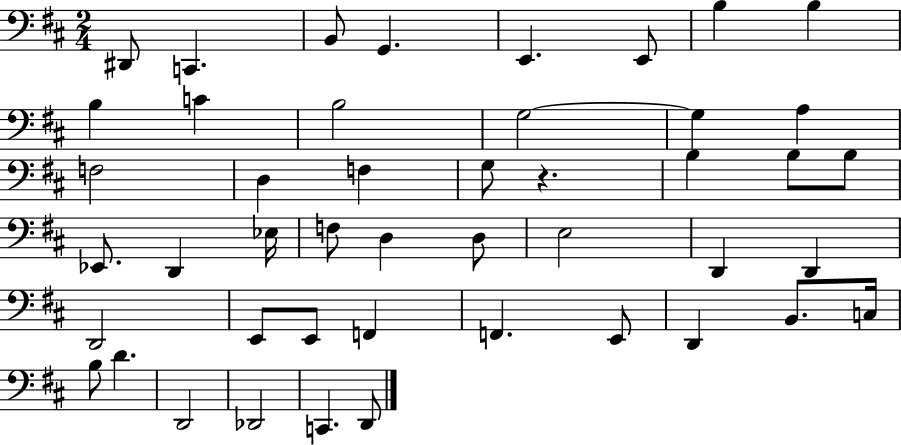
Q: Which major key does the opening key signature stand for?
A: D major